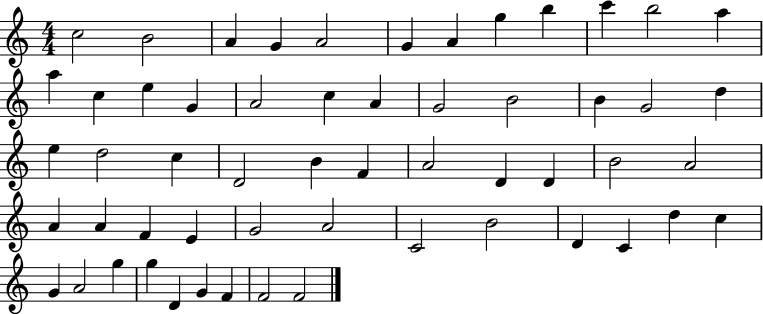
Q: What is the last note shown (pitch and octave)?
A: F4